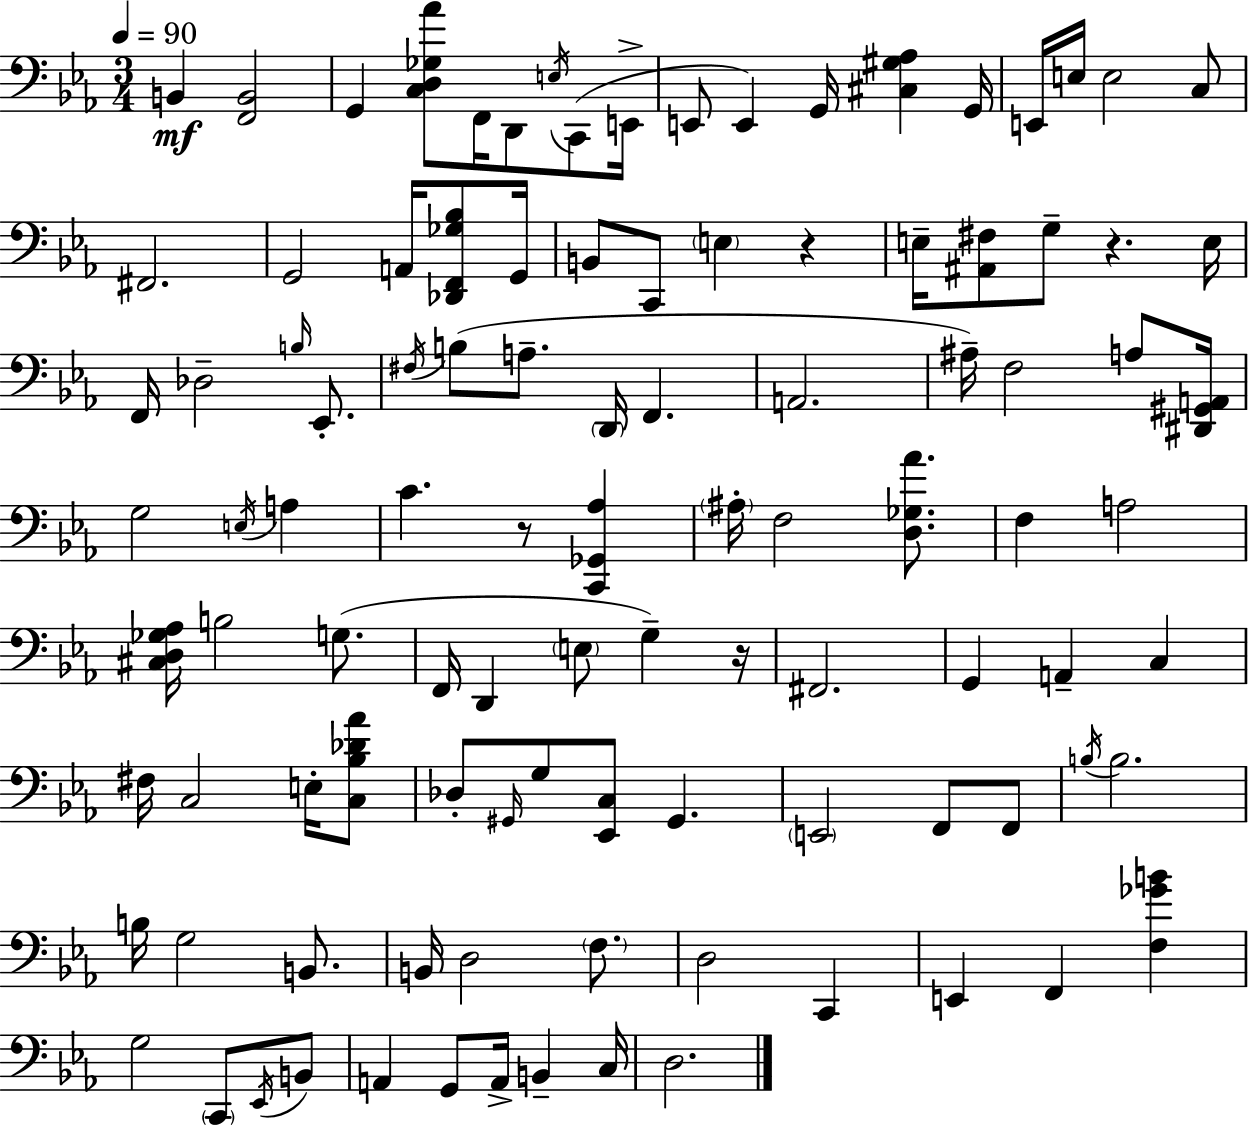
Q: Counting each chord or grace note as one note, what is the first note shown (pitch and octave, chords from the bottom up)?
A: B2